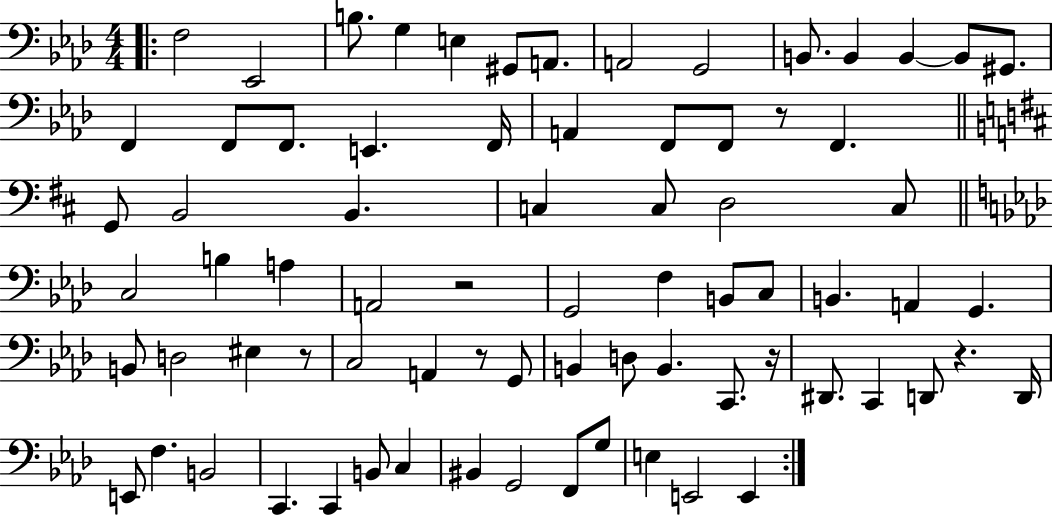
F3/h Eb2/h B3/e. G3/q E3/q G#2/e A2/e. A2/h G2/h B2/e. B2/q B2/q B2/e G#2/e. F2/q F2/e F2/e. E2/q. F2/s A2/q F2/e F2/e R/e F2/q. G2/e B2/h B2/q. C3/q C3/e D3/h C3/e C3/h B3/q A3/q A2/h R/h G2/h F3/q B2/e C3/e B2/q. A2/q G2/q. B2/e D3/h E#3/q R/e C3/h A2/q R/e G2/e B2/q D3/e B2/q. C2/e. R/s D#2/e. C2/q D2/e R/q. D2/s E2/e F3/q. B2/h C2/q. C2/q B2/e C3/q B#2/q G2/h F2/e G3/e E3/q E2/h E2/q